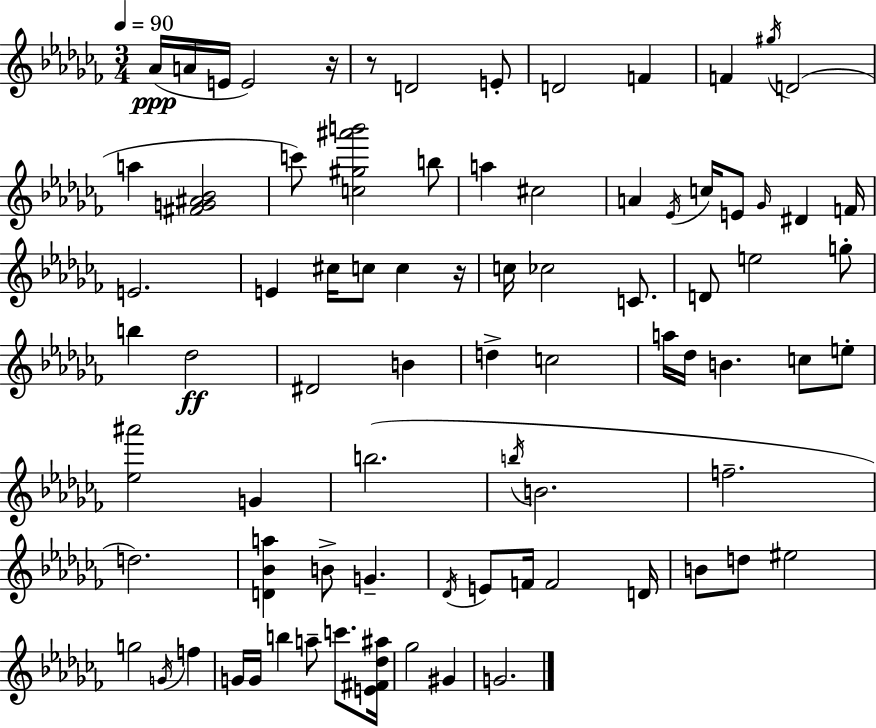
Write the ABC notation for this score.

X:1
T:
M:3/4
L:1/8
Q:1/4=90
K:Abm
(!ppp!A/2 =A/2 =E/2 =E4) z/2 | z =D4 .=E | =D4 =F2 | =F2 {/^g/2} (=D4 |
=a2 [^F=G^AB]4 | =c') [=c^g^a'=b']4 =b | =a2 ^c4 | =A2 {/E/2} =c/2 =E {G/2} ^D2 =F/2 |
=E6 | =E2 ^c/2 =c =c2 z/2 | =c/2 _c4 =C3/2 | =D =e4 .=g |
=b2 !ff!d4 | ^D4 =B2 | !accent!=d2 =c4 | =a/2 d/2 =B3 =c .=e |
[e^a']4 =G2 | (=b6 | {/=b/2} =B6 | !tenuto!=f6 |
=d6) | [=DB=a]2 !accent!=B !tenuto!=G3 | {/D/2} =E =F/2 =F4 =D/2 | =B =d ^e4 |
=g4 {/=G/2} =f2 | =G/2 =G/2 =b2 !tenuto!=a =c'3/2 [=E^Fd^a]/2 | g4 ^G2 | =G6 |]